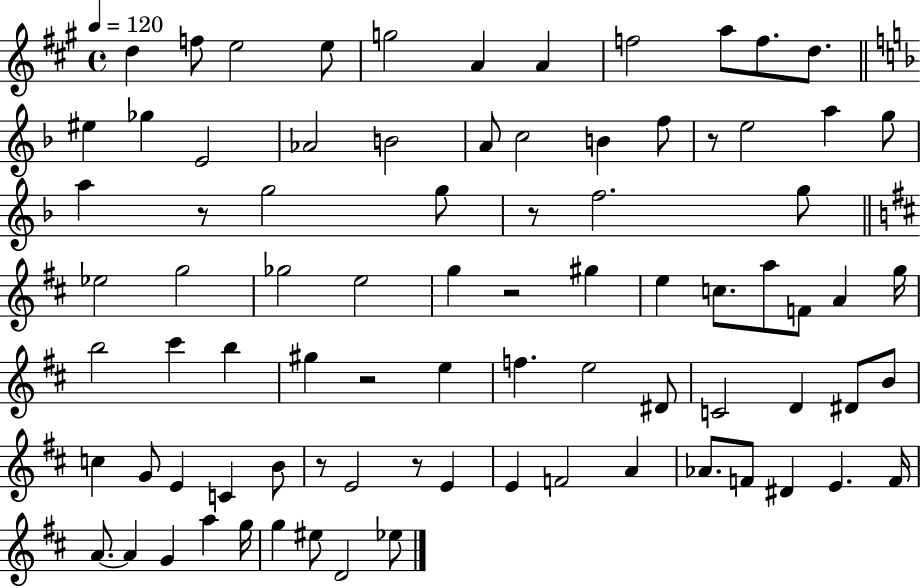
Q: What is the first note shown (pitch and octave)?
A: D5